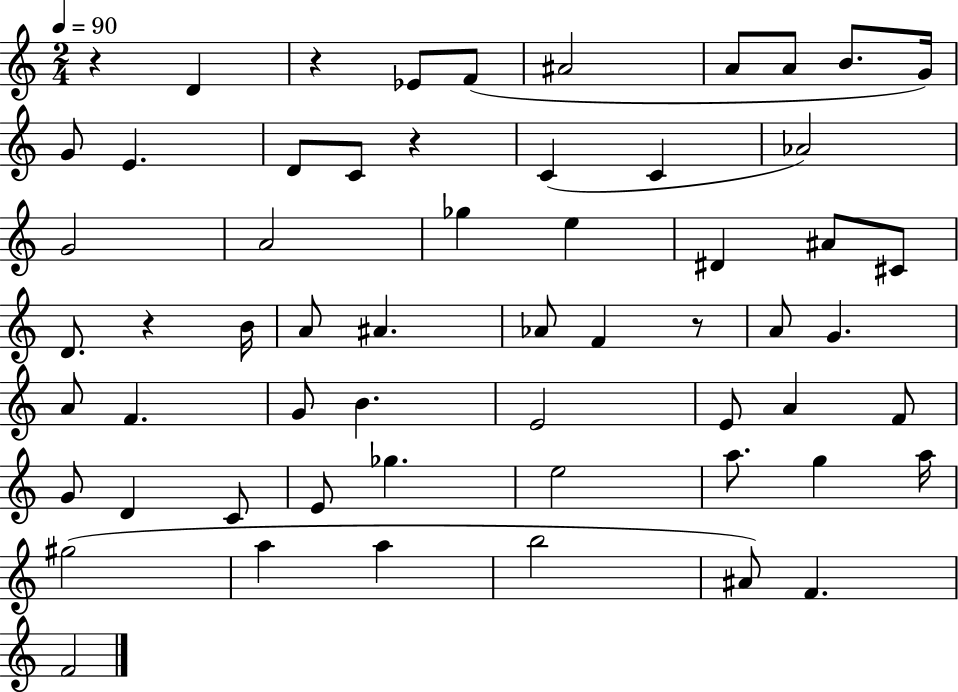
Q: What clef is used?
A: treble